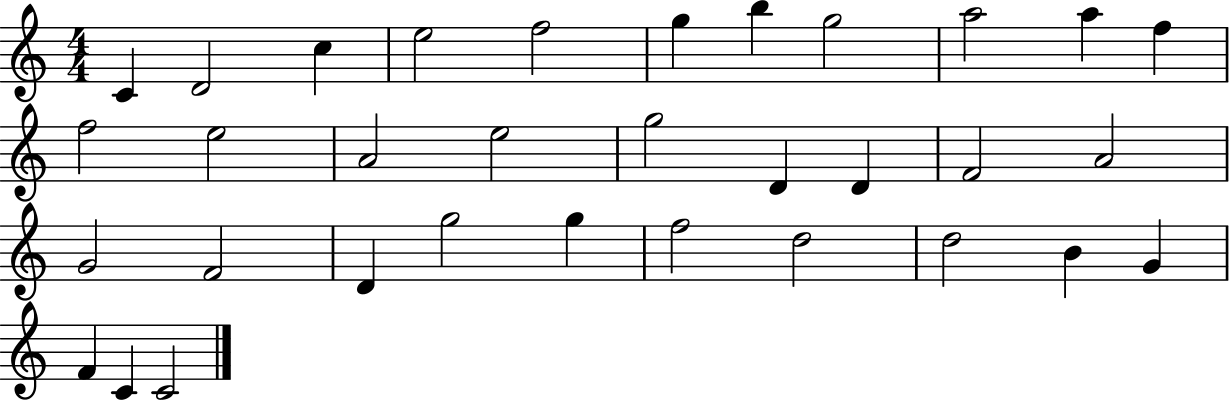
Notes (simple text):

C4/q D4/h C5/q E5/h F5/h G5/q B5/q G5/h A5/h A5/q F5/q F5/h E5/h A4/h E5/h G5/h D4/q D4/q F4/h A4/h G4/h F4/h D4/q G5/h G5/q F5/h D5/h D5/h B4/q G4/q F4/q C4/q C4/h